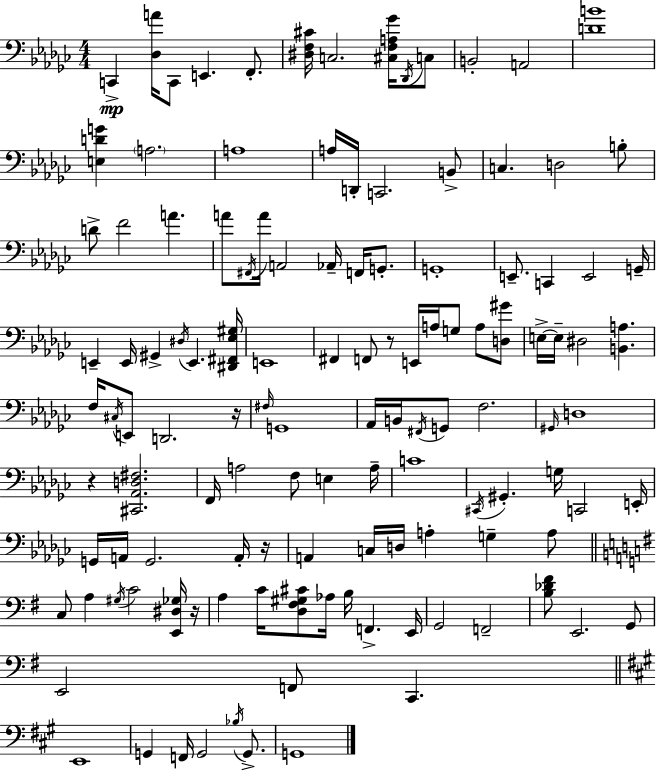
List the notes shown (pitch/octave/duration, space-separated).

C2/q [Db3,A4]/s C2/e E2/q. F2/e. [D#3,F3,C#4]/s C3/h. [C#3,F3,A3,Gb4]/s {Db2/s} C3/e B2/h A2/h [D4,B4]/w [E3,D4,G4]/q A3/h. A3/w A3/s D2/s C2/h. B2/e C3/q. D3/h B3/e D4/e F4/h A4/q. A4/e {F#2/s} A4/s A2/h Ab2/s F2/s G2/e. G2/w E2/e. C2/q E2/h G2/s E2/q E2/s G#2/q {D#3/s} E2/q. [D#2,F#2,Eb3,G#3]/s E2/w F#2/q F2/e R/e E2/s A3/s G3/e A3/e [D3,G#4]/e E3/s E3/s D#3/h [B2,A3]/q. F3/s {C#3/s} E2/e D2/h. R/s {F#3/s} G2/w Ab2/s B2/s {F#2/s} G2/e F3/h. {G#2/s} D3/w R/q [C#2,Ab2,D3,F#3]/h. F2/s A3/h F3/e E3/q A3/s C4/w {C#2/s} G#2/q. G3/s C2/h E2/s G2/s A2/s G2/h. A2/s R/s A2/q C3/s D3/s A3/q G3/q A3/e C3/e A3/q {G#3/s} C4/h [E2,D#3,Gb3]/s R/s A3/q C4/s [D3,F#3,G#3,C#4]/e Ab3/s B3/s F2/q. E2/s G2/h F2/h [B3,Db4,F#4]/e E2/h. G2/e E2/h F2/e C2/q. E2/w G2/q F2/s G2/h {Bb3/s} G2/e. G2/w